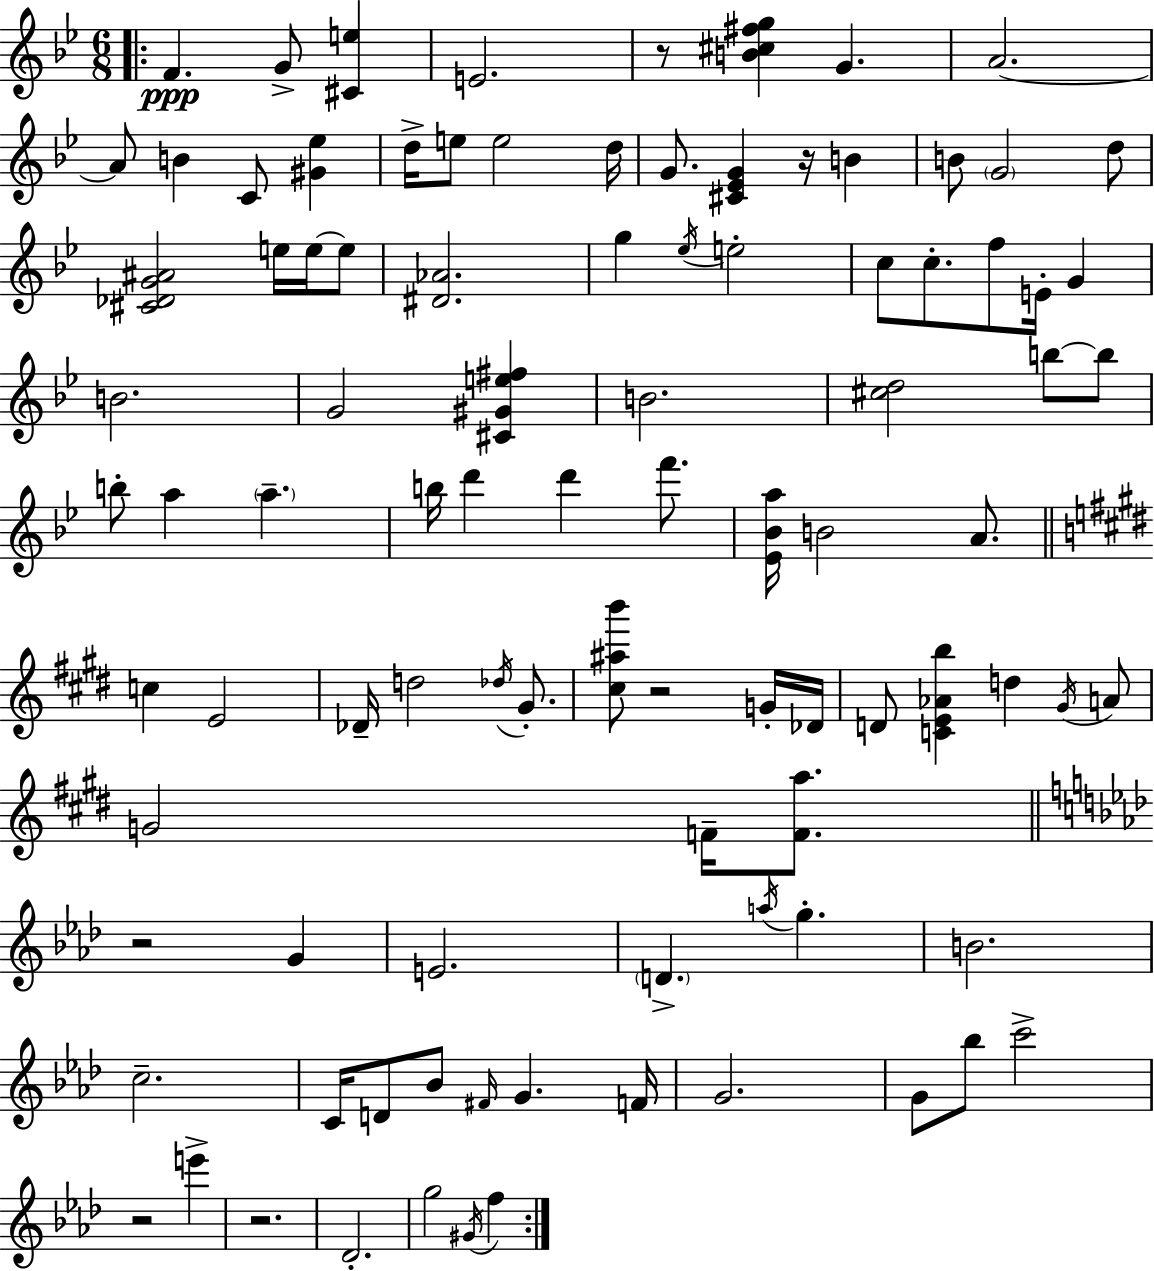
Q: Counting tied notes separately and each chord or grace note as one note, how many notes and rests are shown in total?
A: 96